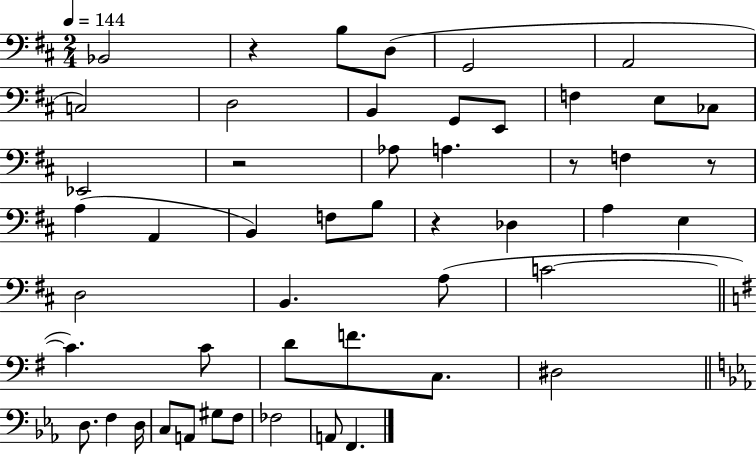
X:1
T:
M:2/4
L:1/8
Q:1/4=144
K:D clef=bass
_B,,4 | z2 B, (D, | G,,4 | A,,4 |
=C,4) | D,4 | B,,2 G,, E,, | =F,2 E, _C, |
_E,,4 | z4 | _A, =A,3 | z =F,2 z |
(A,2 A,,2 | B,,2) =F, B, | z2 _D,2 | A,2 E,2 |
D,4 | B,,3 (A, | =C4- ||
K:Em clef=bass
C3) C | D =F3/2 C,3/2 | ^D,4 ||
K:Eb clef=bass
D,3/2 F,2 D,/2 | C, =A,, ^G, F, | _F,4 | =A,, F,,3 |]